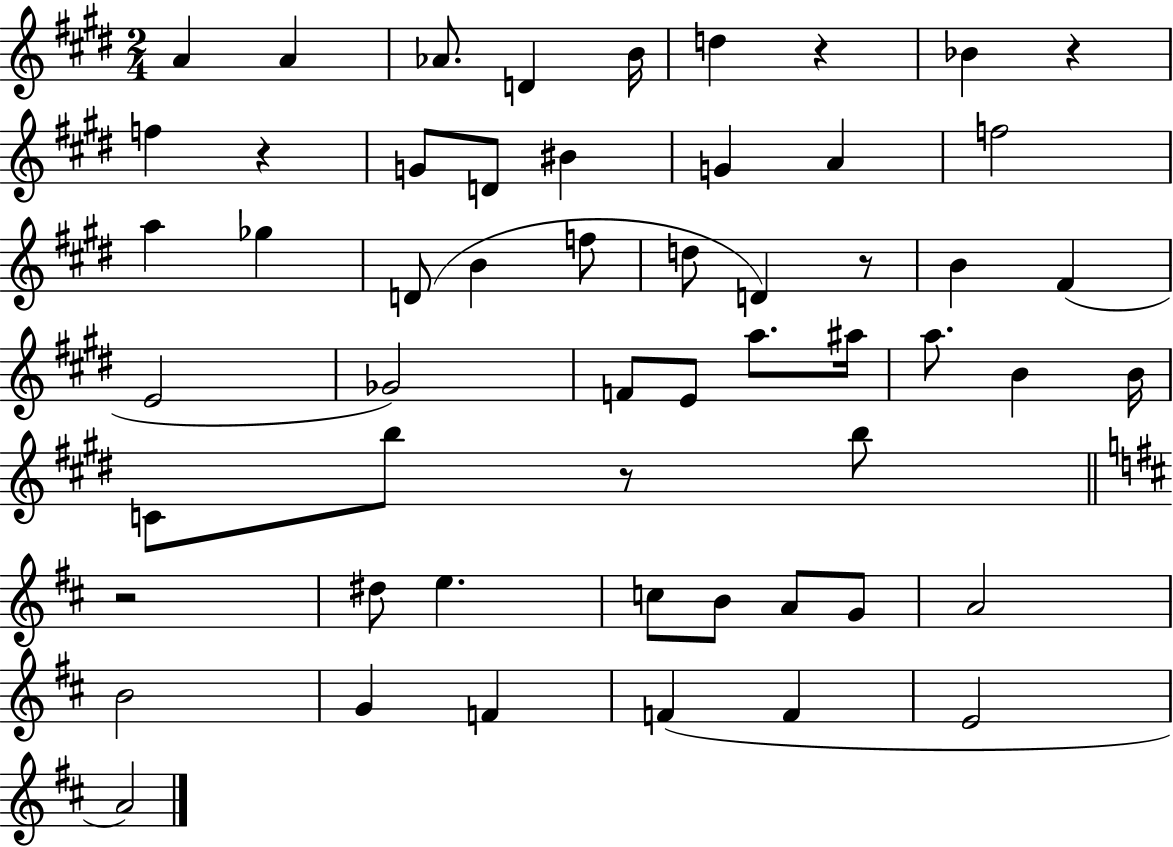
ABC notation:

X:1
T:
M:2/4
L:1/8
K:E
A2 A2 | _A3/2 =D2 B/2 | =d2 z2 | _B2 z2 |
=f2 z2 | =G =D ^B2 | =G2 A2 | =f4 |
a2 _g2 | (=D B2 =f | =d =D2) z | B2 (F2 |
E4 | _G4) | =F E a3/2 ^a/2 | a3/2 B2 B/2 |
=C b z b ||
K:Bm
z4 | ^d e3 | =c B A G | A4 |
B4 | G2 =F2 | (=F2 =F2 | E4 |
A4) |]